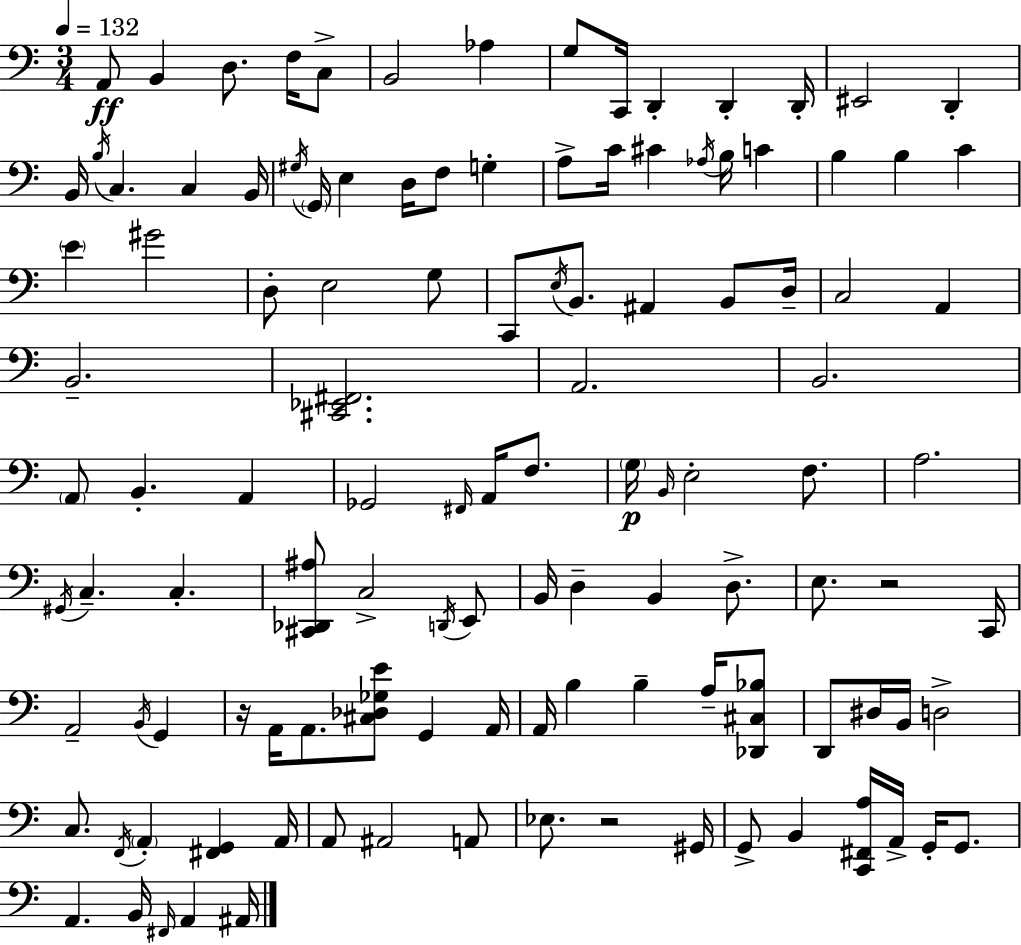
A2/e B2/q D3/e. F3/s C3/e B2/h Ab3/q G3/e C2/s D2/q D2/q D2/s E#2/h D2/q B2/s {B3/s} C3/q. C3/q B2/s {G#3/s} G2/s E3/q D3/s F3/e G3/q A3/e C4/s C#4/q {Ab3/s} B3/s C4/q B3/q B3/q C4/q E4/q G#4/h D3/e E3/h G3/e C2/e {E3/s} B2/e. A#2/q B2/e D3/s C3/h A2/q B2/h. [C#2,Eb2,F#2]/h. A2/h. B2/h. A2/e B2/q. A2/q Gb2/h {F#2/s} A2/s F3/e. G3/s {B2/s} E3/h F3/e. A3/h. {G#2/s} C3/q. C3/q. [C#2,Db2,A#3]/e C3/h {D2/s} E2/e B2/s D3/q B2/q D3/e. E3/e. R/h C2/s A2/h {B2/s} G2/q R/s A2/s A2/e. [C#3,Db3,Gb3,E4]/e G2/q A2/s A2/s B3/q B3/q A3/s [Db2,C#3,Bb3]/e D2/e D#3/s B2/s D3/h C3/e. {F2/s} A2/q [F#2,G2]/q A2/s A2/e A#2/h A2/e Eb3/e. R/h G#2/s G2/e B2/q [C2,F#2,A3]/s A2/s G2/s G2/e. A2/q. B2/s {F#2/s} A2/q A#2/s